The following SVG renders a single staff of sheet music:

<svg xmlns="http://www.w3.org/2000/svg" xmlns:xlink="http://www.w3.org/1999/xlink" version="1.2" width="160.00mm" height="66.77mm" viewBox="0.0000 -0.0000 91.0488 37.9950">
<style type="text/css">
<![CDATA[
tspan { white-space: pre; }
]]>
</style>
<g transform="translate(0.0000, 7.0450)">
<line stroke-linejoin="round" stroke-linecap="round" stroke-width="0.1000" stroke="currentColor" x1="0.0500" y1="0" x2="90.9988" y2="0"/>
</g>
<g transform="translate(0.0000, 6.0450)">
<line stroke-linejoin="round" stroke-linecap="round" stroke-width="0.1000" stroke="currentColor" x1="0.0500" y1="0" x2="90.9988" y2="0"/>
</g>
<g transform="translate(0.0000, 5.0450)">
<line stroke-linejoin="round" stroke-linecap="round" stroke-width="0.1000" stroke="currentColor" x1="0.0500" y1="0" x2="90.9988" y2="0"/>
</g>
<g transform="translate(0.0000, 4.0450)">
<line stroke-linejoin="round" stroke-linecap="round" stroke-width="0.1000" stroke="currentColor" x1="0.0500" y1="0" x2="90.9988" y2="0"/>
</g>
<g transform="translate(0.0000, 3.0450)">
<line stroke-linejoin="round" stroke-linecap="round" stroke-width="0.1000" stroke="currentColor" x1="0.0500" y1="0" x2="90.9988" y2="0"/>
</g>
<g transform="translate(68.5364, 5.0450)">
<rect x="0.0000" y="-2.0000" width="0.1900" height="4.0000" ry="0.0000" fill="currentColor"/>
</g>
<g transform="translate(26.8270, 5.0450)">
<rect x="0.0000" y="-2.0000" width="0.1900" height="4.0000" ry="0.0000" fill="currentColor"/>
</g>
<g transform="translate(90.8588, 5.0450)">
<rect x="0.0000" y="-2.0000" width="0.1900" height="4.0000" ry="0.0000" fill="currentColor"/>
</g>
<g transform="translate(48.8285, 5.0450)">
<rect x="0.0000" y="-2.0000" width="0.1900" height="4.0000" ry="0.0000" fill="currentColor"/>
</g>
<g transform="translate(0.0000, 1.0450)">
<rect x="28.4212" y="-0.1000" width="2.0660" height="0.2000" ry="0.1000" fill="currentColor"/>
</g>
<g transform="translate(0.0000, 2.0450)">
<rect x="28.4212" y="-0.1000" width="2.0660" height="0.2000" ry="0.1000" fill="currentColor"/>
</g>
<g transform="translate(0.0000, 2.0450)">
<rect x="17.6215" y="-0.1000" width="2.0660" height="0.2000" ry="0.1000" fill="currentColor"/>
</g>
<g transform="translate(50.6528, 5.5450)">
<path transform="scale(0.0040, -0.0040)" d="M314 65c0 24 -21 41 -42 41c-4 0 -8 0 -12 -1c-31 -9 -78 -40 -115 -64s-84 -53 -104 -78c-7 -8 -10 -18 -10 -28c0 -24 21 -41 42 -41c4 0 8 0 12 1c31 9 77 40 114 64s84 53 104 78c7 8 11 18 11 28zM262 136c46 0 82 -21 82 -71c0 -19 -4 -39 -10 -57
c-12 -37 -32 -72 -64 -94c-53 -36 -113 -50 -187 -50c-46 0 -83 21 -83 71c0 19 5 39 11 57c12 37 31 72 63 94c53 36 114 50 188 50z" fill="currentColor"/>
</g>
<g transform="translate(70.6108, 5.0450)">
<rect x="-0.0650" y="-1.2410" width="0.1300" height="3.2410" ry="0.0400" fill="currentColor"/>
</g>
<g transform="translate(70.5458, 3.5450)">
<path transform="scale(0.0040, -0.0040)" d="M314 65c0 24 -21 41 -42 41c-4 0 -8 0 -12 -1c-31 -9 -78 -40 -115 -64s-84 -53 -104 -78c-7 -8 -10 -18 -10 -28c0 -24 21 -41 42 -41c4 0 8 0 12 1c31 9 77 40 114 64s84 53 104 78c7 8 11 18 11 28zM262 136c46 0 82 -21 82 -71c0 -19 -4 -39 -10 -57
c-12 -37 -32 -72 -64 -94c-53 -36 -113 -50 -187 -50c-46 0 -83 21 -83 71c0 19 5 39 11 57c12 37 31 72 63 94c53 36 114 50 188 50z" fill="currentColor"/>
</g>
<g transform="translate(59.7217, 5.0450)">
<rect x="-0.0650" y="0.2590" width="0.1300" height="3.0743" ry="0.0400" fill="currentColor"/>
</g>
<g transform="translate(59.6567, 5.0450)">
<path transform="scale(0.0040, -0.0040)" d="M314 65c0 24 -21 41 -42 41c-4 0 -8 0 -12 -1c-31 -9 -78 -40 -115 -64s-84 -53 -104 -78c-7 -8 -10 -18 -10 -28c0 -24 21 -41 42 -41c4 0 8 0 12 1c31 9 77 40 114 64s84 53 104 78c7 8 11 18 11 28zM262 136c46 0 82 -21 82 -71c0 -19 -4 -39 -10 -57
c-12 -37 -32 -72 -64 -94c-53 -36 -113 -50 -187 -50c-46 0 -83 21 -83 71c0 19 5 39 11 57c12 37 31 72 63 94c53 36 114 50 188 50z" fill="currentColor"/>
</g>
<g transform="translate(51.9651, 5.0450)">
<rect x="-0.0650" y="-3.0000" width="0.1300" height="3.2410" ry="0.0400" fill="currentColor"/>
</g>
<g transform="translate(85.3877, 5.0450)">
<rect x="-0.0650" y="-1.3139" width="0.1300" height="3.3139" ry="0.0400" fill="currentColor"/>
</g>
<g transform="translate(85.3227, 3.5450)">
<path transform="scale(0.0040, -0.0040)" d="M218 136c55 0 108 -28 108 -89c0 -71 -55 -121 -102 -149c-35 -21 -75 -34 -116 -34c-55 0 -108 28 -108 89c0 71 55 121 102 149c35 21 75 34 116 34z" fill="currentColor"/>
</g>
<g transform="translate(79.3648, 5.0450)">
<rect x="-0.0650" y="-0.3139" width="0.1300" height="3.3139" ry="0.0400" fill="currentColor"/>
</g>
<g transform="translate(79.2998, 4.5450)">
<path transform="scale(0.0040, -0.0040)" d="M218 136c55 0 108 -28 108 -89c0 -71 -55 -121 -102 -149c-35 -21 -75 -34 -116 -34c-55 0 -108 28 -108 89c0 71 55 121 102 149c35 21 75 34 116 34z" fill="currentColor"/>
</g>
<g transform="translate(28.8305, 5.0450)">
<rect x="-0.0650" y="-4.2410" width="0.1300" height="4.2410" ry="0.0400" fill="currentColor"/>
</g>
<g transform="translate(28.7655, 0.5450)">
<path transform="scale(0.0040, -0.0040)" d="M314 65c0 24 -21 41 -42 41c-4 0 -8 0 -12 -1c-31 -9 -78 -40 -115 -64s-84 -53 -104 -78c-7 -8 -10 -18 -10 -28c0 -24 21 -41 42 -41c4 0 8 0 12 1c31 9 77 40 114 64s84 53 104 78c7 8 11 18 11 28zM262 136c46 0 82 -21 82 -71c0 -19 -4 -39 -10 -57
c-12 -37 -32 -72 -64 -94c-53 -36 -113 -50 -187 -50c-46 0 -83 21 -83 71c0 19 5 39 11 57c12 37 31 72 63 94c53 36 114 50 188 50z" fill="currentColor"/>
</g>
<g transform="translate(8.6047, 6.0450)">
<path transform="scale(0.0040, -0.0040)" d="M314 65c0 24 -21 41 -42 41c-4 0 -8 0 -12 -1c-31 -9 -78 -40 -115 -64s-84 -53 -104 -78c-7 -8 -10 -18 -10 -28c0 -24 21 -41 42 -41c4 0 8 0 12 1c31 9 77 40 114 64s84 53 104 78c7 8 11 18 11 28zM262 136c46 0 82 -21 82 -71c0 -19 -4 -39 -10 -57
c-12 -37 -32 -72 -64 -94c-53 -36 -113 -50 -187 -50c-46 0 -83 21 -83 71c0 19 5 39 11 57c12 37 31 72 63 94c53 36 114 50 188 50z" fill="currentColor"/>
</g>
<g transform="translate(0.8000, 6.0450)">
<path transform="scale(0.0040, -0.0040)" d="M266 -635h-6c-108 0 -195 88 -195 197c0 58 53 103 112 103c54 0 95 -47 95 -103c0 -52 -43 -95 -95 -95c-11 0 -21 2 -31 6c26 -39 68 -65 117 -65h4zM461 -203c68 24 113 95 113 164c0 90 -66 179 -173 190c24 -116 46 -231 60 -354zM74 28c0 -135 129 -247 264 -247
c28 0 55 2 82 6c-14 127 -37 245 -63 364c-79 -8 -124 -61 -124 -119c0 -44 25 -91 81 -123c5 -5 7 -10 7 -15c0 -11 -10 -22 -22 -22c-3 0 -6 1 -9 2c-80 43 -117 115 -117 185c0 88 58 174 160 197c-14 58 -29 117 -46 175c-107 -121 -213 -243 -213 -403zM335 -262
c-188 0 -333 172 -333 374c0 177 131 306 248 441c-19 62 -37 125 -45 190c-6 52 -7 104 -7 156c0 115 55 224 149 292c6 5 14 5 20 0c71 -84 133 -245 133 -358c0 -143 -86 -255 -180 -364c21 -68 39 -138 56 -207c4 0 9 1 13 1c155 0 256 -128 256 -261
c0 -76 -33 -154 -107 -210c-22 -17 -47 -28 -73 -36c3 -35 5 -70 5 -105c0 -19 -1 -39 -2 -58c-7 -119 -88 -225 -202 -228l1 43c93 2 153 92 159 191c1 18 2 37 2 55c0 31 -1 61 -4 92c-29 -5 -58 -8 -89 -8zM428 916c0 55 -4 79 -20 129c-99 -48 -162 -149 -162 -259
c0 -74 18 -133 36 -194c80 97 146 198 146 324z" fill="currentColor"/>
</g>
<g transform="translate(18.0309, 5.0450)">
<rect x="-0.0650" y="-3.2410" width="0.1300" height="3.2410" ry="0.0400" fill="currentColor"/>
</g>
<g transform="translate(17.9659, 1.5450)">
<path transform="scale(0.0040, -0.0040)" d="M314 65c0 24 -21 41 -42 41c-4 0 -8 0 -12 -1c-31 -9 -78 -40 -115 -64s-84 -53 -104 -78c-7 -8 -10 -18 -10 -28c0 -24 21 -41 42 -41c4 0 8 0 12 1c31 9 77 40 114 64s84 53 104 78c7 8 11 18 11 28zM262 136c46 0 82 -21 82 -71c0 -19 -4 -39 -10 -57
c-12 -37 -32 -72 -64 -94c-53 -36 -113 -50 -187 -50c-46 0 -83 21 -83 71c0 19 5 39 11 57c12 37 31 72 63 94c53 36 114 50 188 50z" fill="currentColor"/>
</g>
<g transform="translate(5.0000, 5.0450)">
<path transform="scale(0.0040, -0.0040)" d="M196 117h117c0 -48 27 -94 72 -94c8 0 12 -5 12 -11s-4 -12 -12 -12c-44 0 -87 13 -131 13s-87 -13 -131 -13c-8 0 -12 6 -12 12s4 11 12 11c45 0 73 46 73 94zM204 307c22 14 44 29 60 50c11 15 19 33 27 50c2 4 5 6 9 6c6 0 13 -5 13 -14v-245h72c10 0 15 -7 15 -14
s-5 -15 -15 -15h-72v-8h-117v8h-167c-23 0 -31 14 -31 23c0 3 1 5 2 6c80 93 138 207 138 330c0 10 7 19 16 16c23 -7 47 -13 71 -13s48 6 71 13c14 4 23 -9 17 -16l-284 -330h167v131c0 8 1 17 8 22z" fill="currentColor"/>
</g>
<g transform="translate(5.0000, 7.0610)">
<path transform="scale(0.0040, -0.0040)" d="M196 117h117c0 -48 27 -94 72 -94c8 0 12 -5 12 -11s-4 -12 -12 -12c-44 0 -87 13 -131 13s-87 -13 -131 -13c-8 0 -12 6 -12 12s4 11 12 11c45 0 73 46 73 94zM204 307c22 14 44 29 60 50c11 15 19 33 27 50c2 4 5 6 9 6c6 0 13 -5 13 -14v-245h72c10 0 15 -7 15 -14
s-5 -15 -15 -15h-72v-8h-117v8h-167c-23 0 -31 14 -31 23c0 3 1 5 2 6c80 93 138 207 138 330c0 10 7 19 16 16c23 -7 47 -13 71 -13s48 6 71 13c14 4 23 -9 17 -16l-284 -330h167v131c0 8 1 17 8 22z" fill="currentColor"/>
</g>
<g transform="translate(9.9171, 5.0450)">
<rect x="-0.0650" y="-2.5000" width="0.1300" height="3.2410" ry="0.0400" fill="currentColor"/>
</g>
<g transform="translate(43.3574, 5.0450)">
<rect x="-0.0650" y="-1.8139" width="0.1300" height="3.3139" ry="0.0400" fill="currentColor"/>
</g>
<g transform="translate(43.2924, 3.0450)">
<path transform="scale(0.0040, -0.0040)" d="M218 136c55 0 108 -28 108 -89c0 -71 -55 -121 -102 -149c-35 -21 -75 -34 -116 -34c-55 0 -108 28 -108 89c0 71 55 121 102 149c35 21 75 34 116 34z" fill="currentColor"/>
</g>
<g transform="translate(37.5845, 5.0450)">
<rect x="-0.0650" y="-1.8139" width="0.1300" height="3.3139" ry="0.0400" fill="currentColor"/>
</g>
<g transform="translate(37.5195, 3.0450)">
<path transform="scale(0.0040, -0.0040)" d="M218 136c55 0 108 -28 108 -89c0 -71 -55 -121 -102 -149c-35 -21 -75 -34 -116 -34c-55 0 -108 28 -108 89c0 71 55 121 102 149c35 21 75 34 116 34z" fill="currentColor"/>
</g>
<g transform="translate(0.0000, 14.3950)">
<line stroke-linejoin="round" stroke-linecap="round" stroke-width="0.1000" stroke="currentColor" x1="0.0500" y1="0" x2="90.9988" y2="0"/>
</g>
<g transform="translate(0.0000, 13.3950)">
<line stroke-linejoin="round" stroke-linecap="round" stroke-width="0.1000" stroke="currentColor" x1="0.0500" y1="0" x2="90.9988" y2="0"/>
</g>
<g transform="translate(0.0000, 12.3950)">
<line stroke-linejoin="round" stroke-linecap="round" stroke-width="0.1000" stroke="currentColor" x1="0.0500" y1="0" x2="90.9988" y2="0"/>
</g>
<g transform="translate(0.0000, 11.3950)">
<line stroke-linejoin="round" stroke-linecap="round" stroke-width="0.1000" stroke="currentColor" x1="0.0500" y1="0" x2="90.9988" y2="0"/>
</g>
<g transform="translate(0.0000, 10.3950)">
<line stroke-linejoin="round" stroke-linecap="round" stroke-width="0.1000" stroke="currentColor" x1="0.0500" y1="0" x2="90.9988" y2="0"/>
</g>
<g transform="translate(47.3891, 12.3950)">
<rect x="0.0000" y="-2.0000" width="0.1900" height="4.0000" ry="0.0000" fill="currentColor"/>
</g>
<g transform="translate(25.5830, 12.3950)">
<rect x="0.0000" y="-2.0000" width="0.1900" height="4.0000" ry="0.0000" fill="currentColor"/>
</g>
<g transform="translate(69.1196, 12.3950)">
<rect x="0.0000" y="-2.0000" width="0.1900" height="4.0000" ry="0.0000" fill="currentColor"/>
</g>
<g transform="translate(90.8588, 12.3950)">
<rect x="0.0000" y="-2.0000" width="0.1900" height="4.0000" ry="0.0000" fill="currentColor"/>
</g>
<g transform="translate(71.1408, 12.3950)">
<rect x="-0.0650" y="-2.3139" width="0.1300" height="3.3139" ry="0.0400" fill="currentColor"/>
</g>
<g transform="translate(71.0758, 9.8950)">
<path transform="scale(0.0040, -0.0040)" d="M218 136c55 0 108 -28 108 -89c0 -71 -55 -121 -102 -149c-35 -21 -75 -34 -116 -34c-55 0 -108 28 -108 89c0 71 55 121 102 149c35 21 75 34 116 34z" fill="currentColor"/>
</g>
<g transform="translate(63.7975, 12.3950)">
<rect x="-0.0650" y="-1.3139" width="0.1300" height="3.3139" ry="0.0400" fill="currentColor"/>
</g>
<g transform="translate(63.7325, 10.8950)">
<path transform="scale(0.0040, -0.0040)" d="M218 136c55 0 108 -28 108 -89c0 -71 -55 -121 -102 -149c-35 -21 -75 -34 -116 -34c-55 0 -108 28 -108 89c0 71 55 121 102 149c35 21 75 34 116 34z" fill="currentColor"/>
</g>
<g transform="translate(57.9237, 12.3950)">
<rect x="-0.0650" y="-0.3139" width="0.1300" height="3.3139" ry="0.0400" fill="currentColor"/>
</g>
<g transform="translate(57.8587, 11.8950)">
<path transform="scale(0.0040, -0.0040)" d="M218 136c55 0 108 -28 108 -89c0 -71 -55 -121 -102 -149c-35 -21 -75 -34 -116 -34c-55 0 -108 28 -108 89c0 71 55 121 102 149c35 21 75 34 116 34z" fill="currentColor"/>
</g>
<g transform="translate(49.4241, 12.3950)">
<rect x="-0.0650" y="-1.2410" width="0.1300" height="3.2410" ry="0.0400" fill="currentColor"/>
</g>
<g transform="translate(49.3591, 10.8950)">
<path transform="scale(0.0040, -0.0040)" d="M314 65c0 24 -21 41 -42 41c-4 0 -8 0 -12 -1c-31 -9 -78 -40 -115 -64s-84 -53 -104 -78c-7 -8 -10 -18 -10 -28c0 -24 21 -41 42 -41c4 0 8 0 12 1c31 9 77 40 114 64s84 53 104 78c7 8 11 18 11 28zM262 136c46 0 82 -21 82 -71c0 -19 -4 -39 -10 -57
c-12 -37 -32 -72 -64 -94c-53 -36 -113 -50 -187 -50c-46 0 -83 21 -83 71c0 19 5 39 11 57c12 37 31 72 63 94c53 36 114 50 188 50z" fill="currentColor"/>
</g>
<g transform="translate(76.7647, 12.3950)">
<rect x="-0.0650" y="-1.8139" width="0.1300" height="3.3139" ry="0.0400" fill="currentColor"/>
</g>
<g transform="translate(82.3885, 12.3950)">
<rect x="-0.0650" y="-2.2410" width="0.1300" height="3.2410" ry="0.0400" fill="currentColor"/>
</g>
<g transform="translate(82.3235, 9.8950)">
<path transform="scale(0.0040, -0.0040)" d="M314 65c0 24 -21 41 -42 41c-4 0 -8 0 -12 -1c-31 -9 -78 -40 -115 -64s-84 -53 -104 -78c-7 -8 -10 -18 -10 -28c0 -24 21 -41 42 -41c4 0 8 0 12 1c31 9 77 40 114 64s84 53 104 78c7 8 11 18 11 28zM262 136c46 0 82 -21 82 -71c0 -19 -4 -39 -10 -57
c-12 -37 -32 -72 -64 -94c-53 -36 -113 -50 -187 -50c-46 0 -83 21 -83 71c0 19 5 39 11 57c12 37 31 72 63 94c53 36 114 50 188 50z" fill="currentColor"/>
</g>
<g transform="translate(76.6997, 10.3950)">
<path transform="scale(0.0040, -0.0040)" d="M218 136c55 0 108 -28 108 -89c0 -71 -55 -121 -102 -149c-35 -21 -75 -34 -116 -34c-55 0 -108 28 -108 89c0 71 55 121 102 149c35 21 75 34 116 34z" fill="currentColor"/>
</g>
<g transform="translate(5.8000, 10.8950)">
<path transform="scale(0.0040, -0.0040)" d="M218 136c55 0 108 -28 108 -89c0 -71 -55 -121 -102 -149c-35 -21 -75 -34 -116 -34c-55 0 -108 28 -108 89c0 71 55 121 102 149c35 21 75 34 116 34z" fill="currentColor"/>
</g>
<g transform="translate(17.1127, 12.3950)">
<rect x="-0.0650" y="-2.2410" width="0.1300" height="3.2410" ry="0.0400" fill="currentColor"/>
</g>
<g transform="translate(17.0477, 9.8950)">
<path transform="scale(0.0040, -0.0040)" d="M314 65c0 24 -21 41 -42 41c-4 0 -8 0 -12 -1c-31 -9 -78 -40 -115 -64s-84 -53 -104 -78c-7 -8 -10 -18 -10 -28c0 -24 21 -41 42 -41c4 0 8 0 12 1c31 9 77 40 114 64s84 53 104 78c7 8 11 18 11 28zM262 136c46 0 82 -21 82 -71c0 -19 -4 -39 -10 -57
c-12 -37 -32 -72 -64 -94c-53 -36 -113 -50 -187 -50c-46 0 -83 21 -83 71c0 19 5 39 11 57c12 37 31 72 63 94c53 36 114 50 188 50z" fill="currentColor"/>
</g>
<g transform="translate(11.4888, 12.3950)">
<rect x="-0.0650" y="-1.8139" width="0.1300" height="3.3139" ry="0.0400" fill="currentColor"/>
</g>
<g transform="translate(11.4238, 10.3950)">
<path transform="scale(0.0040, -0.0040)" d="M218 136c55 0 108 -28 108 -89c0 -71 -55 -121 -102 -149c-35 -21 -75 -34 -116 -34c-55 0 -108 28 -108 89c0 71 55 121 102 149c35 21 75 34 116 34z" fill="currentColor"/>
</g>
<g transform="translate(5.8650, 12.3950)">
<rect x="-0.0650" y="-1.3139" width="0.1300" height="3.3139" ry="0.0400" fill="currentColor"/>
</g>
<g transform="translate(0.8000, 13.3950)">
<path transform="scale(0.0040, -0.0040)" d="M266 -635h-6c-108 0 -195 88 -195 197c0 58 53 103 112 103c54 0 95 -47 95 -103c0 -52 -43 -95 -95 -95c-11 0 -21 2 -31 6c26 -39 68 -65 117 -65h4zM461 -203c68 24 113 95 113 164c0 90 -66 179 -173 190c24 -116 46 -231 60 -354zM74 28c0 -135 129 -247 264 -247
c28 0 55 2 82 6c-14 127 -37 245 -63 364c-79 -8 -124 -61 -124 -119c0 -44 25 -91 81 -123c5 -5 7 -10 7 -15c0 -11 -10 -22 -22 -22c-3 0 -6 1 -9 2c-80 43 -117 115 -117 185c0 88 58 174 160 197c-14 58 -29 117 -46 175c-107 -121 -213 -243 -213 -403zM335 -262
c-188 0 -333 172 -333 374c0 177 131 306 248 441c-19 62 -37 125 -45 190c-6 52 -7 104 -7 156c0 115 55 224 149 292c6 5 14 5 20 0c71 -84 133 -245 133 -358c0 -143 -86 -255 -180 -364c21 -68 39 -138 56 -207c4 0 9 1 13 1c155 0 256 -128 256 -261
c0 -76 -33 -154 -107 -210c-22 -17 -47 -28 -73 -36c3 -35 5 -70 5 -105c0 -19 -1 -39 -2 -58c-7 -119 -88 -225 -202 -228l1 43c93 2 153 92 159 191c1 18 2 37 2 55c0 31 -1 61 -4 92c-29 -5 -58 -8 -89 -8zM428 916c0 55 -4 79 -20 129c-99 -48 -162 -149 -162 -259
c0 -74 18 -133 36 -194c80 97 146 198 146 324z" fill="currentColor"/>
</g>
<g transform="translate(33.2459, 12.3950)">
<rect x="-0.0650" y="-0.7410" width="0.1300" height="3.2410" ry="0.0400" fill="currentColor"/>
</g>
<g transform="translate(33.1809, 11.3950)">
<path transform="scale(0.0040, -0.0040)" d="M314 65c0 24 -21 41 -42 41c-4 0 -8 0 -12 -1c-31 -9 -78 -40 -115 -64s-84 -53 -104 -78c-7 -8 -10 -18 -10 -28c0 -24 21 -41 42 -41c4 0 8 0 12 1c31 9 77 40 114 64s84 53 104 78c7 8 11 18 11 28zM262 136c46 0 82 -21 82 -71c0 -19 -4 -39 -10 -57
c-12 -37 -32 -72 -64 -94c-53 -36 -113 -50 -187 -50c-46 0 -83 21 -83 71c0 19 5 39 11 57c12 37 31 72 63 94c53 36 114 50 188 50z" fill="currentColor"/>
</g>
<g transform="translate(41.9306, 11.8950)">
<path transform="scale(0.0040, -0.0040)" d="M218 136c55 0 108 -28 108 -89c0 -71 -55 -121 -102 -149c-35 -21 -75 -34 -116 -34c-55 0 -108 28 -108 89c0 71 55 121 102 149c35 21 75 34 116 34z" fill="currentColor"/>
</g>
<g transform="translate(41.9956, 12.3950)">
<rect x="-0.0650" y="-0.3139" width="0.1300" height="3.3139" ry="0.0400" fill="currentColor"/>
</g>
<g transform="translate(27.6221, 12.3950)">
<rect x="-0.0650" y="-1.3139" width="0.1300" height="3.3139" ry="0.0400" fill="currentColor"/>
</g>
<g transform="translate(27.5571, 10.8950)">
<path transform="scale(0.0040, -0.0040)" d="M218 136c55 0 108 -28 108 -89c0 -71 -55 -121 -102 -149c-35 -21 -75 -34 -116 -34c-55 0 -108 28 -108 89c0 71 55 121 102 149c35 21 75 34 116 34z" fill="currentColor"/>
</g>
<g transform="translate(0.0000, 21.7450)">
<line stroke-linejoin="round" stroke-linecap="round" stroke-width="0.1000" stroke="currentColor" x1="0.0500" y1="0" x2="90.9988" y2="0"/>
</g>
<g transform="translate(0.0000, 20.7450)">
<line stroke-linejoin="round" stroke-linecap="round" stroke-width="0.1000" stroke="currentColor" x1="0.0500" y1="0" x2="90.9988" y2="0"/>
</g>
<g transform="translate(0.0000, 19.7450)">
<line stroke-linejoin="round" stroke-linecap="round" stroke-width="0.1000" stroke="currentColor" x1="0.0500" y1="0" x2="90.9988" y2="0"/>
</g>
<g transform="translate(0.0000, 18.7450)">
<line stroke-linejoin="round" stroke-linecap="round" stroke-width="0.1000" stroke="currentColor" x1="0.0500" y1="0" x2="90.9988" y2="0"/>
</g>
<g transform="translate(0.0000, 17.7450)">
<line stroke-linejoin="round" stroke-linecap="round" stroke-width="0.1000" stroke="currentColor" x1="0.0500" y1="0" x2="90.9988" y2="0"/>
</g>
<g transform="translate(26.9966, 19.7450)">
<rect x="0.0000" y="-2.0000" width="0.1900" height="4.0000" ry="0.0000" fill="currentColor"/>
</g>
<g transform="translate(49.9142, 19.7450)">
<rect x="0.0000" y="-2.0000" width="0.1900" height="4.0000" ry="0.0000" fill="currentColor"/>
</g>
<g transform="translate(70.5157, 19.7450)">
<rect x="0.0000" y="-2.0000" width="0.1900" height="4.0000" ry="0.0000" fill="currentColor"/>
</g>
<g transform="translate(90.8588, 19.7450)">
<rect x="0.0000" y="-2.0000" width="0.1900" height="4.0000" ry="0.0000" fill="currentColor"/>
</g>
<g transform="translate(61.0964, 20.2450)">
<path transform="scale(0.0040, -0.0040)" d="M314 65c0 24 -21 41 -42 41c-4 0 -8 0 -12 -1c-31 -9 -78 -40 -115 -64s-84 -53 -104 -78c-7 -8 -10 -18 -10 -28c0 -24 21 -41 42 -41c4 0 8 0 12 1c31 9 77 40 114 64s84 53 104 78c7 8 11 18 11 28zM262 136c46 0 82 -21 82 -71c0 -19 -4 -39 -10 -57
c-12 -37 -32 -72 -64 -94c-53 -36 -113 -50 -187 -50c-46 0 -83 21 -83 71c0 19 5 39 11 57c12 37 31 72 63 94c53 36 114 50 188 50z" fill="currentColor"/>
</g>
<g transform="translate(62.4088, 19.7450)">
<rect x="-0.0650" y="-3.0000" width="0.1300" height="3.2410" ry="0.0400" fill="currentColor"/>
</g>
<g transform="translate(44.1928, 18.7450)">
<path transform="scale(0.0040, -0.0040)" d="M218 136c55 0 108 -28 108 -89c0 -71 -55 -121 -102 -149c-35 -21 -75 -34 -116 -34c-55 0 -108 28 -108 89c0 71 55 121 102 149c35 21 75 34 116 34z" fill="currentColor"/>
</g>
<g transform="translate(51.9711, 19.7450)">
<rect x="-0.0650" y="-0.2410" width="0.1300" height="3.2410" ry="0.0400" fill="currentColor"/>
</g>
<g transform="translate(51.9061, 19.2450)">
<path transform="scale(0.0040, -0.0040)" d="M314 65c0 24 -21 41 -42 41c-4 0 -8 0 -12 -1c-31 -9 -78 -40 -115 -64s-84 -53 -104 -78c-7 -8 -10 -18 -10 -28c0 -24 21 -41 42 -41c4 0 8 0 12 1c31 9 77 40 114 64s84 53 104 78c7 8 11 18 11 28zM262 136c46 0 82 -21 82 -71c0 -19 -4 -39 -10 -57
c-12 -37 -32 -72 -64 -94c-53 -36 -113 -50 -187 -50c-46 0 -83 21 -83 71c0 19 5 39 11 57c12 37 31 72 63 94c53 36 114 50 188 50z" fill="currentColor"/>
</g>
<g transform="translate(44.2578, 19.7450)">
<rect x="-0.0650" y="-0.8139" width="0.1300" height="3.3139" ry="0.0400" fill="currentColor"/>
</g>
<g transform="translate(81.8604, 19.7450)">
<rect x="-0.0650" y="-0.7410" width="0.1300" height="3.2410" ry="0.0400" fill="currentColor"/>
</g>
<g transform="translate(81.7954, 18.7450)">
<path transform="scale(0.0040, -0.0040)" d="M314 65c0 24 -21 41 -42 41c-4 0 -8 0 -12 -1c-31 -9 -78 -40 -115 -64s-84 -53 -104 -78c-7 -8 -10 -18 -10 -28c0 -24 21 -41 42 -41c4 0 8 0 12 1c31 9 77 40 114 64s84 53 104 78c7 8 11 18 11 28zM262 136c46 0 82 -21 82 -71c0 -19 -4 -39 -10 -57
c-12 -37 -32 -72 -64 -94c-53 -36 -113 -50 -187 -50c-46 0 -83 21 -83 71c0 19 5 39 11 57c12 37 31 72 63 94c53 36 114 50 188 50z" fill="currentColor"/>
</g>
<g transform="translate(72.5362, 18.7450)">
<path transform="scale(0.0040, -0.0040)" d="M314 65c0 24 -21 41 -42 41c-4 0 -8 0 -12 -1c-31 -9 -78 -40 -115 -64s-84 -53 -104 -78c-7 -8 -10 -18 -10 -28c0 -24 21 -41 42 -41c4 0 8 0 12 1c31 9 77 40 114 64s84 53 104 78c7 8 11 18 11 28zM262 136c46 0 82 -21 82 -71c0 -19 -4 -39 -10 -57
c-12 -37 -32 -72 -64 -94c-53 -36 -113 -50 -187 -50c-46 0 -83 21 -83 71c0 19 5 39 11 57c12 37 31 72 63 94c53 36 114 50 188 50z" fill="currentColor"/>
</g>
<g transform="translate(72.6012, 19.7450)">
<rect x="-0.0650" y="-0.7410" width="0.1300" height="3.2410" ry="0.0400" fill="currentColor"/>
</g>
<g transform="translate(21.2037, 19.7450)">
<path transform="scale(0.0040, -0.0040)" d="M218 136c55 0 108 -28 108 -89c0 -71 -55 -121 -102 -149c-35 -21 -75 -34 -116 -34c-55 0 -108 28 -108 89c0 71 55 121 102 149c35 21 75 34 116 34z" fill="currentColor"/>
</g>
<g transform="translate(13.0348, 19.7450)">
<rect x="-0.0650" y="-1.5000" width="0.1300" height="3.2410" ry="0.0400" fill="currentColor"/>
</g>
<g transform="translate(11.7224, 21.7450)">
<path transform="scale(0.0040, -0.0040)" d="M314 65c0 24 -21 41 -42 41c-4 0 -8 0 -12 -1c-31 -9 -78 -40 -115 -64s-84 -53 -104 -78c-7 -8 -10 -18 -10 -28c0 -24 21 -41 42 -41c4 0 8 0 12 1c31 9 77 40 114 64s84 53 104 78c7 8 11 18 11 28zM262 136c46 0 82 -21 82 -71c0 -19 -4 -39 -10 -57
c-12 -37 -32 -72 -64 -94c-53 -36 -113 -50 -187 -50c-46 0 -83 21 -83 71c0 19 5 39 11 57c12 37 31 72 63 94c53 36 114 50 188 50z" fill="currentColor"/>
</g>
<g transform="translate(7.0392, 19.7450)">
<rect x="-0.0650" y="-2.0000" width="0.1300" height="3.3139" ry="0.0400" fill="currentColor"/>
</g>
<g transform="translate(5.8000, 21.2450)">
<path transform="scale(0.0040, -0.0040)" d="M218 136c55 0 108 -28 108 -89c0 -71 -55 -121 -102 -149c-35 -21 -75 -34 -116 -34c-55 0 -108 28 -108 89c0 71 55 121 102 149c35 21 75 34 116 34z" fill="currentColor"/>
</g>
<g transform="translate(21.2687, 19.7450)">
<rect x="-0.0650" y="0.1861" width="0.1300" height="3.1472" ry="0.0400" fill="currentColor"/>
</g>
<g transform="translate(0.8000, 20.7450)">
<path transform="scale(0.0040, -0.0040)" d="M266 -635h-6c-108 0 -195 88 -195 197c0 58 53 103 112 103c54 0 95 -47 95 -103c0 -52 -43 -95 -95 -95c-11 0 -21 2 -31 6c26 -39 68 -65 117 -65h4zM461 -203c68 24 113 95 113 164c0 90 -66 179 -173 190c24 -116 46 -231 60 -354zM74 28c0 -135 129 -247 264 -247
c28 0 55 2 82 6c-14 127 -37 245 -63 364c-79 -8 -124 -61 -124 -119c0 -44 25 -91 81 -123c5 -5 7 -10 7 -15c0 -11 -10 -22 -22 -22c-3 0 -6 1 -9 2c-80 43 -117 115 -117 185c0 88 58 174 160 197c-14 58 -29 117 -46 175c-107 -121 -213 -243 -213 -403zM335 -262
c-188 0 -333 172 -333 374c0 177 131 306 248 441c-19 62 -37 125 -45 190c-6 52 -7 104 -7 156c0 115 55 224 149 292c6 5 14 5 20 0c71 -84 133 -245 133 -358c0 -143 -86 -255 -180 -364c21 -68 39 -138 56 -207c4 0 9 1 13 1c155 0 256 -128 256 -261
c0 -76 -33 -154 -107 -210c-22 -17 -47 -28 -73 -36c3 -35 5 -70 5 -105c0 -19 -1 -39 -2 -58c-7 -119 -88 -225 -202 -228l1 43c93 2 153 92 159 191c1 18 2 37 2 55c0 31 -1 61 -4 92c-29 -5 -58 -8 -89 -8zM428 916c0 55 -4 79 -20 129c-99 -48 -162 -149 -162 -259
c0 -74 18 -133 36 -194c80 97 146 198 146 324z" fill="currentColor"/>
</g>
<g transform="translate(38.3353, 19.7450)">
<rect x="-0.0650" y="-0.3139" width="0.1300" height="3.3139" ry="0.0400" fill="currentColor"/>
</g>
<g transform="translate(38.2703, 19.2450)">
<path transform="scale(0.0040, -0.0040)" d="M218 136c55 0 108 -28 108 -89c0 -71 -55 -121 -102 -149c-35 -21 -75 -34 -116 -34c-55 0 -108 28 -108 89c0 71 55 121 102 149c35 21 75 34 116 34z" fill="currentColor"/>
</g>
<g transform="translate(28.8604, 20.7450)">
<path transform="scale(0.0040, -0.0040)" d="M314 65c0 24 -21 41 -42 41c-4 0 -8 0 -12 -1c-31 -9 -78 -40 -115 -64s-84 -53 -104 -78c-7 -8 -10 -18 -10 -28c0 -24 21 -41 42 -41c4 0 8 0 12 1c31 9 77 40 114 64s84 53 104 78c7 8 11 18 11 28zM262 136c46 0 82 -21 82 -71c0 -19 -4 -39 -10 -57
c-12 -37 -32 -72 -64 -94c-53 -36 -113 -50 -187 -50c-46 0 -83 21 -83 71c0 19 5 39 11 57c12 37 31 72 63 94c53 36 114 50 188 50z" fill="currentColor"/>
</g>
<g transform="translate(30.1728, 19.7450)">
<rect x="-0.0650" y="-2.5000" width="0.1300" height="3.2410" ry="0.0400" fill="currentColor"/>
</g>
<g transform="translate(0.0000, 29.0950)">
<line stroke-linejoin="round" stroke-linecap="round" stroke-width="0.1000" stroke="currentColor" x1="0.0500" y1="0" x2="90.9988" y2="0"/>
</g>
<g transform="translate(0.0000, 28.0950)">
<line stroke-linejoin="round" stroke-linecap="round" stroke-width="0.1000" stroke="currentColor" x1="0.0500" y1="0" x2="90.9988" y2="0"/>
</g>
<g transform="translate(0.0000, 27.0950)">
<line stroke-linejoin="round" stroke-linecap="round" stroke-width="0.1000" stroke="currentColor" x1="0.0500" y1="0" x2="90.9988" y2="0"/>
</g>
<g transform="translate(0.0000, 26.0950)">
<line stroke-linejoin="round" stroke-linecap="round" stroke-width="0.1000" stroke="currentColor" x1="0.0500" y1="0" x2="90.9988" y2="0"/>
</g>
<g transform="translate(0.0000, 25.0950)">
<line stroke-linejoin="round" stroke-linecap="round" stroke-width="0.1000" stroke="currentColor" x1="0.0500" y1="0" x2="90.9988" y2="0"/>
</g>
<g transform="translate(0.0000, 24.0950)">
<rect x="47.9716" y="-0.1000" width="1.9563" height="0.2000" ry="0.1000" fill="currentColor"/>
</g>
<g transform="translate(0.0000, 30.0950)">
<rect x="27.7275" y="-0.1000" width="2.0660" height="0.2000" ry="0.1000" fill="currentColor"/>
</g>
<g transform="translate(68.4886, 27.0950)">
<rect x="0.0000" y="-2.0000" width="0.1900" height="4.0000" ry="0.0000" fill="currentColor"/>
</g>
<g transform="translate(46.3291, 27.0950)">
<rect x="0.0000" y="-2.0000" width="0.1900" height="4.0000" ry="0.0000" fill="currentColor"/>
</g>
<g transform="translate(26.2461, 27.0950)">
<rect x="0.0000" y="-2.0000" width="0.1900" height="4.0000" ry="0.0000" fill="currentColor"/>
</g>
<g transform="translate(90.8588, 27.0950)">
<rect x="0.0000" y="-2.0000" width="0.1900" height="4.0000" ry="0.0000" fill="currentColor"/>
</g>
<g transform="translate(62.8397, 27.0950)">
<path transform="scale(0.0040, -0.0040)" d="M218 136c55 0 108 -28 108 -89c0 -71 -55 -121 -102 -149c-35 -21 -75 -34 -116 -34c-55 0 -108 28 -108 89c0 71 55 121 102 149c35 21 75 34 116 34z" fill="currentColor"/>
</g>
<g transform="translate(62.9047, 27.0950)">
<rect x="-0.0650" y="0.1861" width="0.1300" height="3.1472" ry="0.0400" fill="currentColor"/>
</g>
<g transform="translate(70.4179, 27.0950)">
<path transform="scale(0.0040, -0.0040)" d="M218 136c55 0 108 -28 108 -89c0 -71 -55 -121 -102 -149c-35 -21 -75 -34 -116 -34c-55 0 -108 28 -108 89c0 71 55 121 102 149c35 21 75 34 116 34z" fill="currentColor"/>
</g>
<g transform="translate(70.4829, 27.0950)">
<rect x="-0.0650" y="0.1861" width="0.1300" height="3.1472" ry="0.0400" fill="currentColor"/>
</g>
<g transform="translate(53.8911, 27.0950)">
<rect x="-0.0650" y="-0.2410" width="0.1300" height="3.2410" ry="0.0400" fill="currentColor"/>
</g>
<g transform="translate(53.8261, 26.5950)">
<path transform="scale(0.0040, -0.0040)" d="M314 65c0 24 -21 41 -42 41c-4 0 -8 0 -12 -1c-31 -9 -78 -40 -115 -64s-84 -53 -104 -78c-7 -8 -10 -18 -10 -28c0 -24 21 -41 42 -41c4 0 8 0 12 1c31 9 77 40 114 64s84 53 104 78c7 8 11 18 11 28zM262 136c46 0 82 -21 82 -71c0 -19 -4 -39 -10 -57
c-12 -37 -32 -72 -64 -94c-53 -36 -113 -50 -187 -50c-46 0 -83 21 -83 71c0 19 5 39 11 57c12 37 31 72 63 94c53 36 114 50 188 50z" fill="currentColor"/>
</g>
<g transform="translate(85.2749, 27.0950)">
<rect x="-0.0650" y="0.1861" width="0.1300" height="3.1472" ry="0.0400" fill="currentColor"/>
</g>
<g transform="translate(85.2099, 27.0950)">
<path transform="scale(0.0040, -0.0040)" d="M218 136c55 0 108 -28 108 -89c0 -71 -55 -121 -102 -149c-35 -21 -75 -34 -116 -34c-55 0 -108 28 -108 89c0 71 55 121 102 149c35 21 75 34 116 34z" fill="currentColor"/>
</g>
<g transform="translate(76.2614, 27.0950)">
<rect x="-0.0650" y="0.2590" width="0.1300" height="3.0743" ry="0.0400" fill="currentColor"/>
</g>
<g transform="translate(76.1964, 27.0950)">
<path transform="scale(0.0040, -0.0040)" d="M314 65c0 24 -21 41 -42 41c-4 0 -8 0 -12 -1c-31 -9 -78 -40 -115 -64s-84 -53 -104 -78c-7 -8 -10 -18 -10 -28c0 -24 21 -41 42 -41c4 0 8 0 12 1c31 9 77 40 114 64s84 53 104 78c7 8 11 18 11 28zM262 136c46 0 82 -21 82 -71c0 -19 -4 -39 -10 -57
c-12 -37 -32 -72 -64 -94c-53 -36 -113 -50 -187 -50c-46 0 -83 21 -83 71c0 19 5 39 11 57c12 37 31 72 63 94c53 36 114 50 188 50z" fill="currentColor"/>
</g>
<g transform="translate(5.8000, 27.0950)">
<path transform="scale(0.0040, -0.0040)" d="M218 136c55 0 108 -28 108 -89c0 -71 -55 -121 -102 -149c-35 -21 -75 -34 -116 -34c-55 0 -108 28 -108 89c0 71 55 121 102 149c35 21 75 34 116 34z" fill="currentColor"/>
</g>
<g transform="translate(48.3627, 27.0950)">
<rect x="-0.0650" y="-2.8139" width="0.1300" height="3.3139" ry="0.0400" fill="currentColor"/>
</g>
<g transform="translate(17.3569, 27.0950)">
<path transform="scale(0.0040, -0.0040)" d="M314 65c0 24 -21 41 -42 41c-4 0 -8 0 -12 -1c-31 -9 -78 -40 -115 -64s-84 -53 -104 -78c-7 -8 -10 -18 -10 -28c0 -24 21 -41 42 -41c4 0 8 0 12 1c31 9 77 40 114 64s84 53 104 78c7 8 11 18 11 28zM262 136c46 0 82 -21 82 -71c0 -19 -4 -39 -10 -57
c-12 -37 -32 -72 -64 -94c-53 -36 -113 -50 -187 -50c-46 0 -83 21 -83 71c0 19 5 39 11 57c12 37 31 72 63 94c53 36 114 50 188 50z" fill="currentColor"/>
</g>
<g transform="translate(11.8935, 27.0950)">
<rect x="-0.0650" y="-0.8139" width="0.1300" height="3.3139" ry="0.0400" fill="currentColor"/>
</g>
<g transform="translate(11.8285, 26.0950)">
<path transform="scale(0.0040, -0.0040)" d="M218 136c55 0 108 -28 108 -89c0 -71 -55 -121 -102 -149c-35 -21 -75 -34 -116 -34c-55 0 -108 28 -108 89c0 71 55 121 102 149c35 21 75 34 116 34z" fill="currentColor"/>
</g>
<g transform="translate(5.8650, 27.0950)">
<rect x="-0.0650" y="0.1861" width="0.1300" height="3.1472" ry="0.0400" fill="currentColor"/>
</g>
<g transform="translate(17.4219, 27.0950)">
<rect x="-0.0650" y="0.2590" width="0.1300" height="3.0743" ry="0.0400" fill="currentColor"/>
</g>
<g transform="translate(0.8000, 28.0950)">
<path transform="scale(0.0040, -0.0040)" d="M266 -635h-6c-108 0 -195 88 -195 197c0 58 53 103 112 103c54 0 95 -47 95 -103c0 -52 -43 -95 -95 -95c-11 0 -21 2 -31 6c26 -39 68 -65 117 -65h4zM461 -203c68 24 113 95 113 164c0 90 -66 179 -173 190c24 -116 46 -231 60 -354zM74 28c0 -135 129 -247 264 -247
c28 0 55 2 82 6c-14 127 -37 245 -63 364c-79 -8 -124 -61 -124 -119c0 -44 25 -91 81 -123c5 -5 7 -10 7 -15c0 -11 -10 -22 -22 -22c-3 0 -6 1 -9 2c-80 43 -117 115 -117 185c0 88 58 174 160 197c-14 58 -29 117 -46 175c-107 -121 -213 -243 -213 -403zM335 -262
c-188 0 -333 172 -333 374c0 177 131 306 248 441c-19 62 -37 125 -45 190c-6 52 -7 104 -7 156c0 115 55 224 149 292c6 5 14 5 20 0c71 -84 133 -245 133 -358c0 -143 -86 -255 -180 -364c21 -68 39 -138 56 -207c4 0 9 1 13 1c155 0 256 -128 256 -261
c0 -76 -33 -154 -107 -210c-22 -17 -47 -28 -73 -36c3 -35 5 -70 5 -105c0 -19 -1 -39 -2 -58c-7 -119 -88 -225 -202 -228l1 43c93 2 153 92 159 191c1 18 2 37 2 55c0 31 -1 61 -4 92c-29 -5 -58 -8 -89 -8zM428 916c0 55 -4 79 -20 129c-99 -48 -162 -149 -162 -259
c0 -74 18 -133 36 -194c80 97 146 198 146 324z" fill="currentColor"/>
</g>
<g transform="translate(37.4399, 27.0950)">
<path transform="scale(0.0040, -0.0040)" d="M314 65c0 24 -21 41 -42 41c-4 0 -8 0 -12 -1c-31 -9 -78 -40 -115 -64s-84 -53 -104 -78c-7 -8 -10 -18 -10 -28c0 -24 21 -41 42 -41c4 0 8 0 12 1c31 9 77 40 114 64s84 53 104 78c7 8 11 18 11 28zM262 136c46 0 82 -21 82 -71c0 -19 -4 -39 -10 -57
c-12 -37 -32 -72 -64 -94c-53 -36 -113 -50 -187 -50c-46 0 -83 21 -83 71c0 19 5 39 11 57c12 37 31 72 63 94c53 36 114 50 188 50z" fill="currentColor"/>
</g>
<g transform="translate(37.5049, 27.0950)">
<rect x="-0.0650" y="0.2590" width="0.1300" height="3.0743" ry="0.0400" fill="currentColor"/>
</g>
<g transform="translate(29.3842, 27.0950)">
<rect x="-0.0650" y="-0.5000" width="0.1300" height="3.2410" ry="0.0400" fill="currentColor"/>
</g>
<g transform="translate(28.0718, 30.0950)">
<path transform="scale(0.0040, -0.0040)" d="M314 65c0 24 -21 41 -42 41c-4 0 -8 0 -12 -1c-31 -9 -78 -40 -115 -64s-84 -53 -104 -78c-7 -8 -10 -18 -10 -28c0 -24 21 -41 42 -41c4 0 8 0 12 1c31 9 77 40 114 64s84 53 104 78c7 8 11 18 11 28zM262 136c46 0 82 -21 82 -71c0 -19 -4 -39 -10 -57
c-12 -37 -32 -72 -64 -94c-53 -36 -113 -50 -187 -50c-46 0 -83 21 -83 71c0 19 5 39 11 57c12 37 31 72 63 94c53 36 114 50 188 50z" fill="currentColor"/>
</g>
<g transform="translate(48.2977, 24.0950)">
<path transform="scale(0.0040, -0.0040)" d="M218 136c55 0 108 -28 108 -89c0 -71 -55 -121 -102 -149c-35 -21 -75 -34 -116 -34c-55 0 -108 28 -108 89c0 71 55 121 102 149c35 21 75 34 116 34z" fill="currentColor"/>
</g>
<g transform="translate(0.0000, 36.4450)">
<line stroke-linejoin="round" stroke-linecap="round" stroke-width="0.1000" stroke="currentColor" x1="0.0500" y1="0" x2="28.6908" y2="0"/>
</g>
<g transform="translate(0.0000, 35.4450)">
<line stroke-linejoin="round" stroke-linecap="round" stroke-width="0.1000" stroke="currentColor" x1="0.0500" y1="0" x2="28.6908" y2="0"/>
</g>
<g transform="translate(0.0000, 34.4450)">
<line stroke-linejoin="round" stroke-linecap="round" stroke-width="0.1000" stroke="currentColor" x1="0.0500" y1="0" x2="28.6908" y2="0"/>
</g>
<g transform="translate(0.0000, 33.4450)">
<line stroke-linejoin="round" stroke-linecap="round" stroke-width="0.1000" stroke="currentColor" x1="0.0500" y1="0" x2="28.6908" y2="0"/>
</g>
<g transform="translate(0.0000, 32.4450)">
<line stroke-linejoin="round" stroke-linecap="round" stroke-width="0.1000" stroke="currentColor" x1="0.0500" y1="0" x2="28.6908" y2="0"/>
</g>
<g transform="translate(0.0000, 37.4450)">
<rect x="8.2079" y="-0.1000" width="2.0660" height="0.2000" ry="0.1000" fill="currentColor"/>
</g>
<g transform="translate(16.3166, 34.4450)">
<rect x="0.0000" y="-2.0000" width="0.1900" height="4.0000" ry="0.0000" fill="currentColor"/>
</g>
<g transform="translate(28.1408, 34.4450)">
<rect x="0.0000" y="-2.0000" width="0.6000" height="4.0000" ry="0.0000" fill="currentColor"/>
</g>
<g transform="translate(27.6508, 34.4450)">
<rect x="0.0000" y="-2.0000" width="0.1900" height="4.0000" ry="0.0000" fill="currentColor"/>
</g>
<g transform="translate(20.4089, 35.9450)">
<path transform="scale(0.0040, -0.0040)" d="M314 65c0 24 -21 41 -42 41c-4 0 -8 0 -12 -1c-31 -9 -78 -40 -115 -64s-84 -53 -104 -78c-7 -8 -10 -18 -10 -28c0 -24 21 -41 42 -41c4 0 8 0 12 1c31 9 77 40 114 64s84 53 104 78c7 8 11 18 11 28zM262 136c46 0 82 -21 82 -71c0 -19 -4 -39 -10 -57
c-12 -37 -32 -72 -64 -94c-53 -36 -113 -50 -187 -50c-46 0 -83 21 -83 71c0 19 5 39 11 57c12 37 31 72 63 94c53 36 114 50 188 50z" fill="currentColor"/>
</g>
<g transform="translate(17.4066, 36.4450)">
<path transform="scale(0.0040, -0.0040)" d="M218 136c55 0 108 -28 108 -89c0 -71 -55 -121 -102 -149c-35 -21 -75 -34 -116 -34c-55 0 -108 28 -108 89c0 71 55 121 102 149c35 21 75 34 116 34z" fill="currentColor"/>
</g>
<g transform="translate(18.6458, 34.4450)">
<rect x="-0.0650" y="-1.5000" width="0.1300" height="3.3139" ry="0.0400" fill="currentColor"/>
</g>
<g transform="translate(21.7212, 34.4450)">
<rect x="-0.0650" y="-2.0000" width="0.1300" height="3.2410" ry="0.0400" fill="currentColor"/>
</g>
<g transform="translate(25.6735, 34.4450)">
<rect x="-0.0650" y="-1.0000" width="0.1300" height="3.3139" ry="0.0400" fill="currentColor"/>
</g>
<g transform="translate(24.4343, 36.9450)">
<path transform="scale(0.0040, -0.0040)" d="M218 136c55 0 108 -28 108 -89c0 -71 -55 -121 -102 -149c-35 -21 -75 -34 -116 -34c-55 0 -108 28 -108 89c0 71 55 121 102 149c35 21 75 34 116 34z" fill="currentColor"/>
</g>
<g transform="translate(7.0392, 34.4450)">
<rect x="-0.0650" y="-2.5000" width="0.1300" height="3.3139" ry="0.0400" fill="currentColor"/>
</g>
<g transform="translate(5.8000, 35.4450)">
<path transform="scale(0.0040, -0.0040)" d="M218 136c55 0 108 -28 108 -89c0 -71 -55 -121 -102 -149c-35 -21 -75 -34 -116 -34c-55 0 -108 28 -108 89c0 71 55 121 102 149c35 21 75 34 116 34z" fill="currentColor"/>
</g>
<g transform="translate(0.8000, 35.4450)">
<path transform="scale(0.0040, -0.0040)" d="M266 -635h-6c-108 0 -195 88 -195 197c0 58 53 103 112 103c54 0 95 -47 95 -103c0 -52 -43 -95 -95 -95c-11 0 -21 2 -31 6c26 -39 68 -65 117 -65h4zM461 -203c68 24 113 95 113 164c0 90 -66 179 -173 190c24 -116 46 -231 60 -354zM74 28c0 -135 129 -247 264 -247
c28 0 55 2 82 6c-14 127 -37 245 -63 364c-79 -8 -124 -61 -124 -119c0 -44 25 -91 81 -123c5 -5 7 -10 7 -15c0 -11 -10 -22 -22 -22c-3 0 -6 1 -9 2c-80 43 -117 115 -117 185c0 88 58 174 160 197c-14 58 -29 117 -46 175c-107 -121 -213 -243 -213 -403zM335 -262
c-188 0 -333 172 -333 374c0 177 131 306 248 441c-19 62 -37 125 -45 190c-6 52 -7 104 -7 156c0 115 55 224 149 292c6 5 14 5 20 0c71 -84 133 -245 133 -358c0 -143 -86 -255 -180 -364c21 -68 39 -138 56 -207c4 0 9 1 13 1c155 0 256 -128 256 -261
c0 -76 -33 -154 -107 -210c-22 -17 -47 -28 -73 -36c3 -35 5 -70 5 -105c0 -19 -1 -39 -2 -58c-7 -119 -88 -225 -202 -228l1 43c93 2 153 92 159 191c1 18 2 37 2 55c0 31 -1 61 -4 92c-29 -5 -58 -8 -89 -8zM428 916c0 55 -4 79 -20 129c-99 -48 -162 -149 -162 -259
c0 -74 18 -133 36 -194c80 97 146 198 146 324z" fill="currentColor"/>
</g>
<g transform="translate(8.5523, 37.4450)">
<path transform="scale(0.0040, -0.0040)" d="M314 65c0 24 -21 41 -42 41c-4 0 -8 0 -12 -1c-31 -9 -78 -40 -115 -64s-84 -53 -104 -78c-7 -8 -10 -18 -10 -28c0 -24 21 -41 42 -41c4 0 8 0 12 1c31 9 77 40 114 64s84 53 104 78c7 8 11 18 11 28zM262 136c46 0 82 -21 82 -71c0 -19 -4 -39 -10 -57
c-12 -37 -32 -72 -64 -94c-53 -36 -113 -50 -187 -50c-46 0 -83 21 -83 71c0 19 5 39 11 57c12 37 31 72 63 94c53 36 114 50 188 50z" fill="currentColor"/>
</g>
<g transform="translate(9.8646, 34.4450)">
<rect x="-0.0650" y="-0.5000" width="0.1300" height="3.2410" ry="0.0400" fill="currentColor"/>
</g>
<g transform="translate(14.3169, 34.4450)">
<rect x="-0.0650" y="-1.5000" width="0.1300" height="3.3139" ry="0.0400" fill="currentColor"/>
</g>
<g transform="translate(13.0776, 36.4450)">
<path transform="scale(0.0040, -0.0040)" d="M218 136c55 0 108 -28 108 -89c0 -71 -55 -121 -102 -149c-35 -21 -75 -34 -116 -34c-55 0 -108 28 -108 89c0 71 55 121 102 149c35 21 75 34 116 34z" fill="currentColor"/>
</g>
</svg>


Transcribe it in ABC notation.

X:1
T:
M:4/4
L:1/8
K:C
G4 b4 | d'4 f2 f2 | A4 B4 | e4 c2 e2 |
e2 f2 g4 | e2 d4 c2 | e4 c2 e2 | g2 f2 g4 |
F2 E4 B2 | G4 c2 d2 | c4 A4 | d4 d4 |
B2 d2 B4 | C4 B4 | a2 c4 B2 | B2 B4 B2 |
G2 C4 E2 | E2 F4 D2 |]